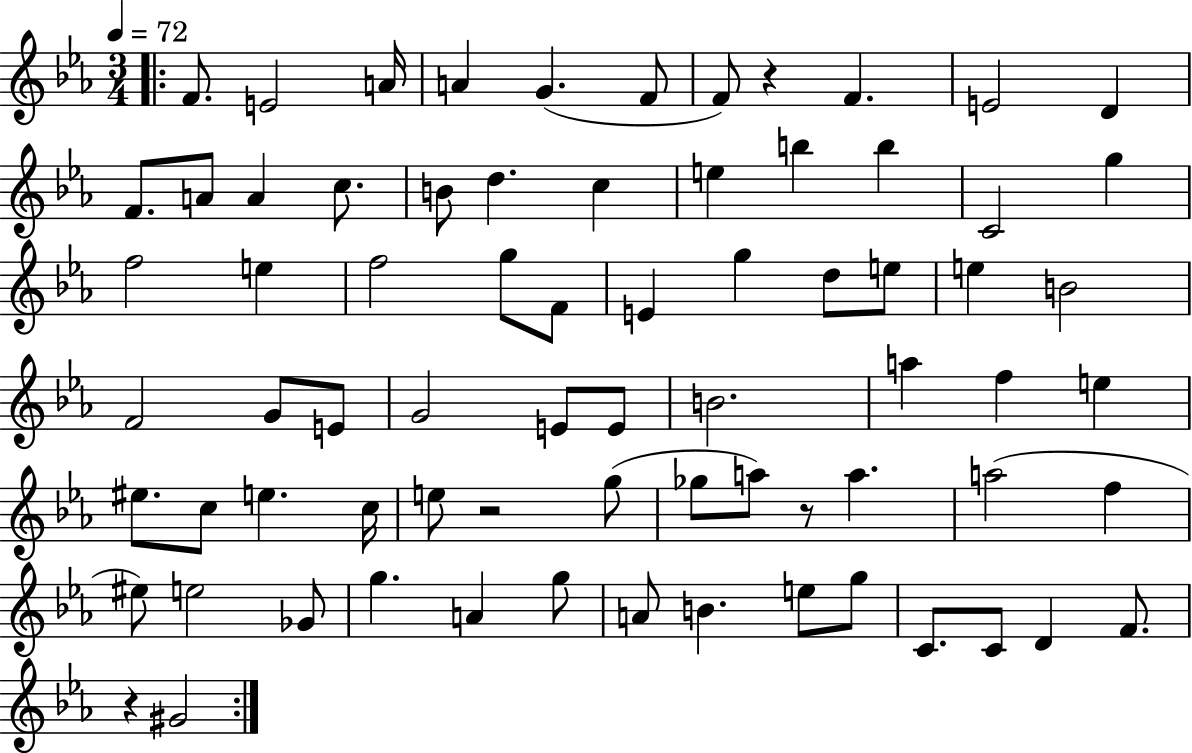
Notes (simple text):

F4/e. E4/h A4/s A4/q G4/q. F4/e F4/e R/q F4/q. E4/h D4/q F4/e. A4/e A4/q C5/e. B4/e D5/q. C5/q E5/q B5/q B5/q C4/h G5/q F5/h E5/q F5/h G5/e F4/e E4/q G5/q D5/e E5/e E5/q B4/h F4/h G4/e E4/e G4/h E4/e E4/e B4/h. A5/q F5/q E5/q E#5/e. C5/e E5/q. C5/s E5/e R/h G5/e Gb5/e A5/e R/e A5/q. A5/h F5/q E#5/e E5/h Gb4/e G5/q. A4/q G5/e A4/e B4/q. E5/e G5/e C4/e. C4/e D4/q F4/e. R/q G#4/h